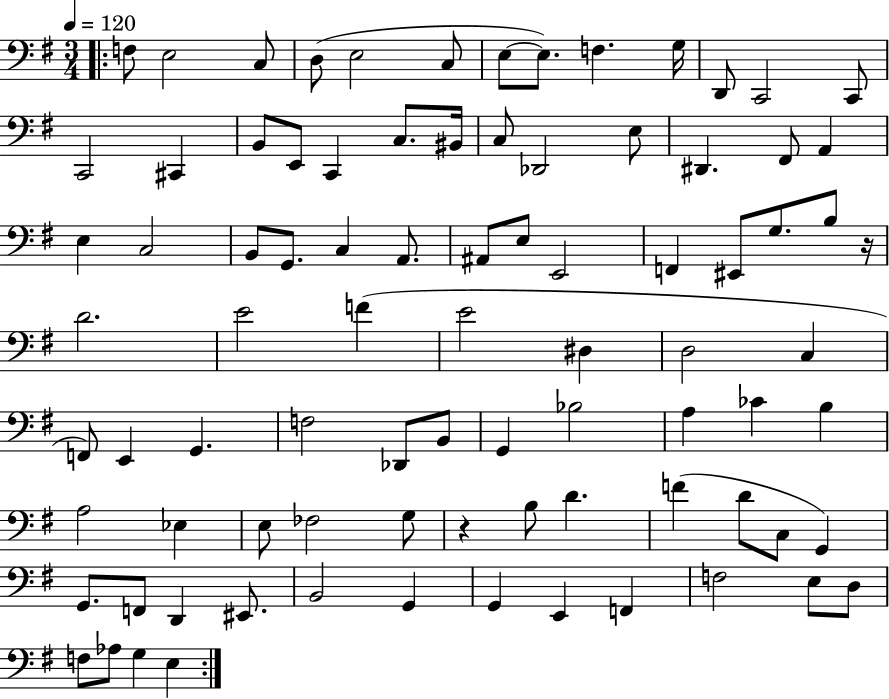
F3/e E3/h C3/e D3/e E3/h C3/e E3/e E3/e. F3/q. G3/s D2/e C2/h C2/e C2/h C#2/q B2/e E2/e C2/q C3/e. B#2/s C3/e Db2/h E3/e D#2/q. F#2/e A2/q E3/q C3/h B2/e G2/e. C3/q A2/e. A#2/e E3/e E2/h F2/q E#2/e G3/e. B3/e R/s D4/h. E4/h F4/q E4/h D#3/q D3/h C3/q F2/e E2/q G2/q. F3/h Db2/e B2/e G2/q Bb3/h A3/q Cb4/q B3/q A3/h Eb3/q E3/e Fb3/h G3/e R/q B3/e D4/q. F4/q D4/e C3/e G2/q G2/e. F2/e D2/q E#2/e. B2/h G2/q G2/q E2/q F2/q F3/h E3/e D3/e F3/e Ab3/e G3/q E3/q